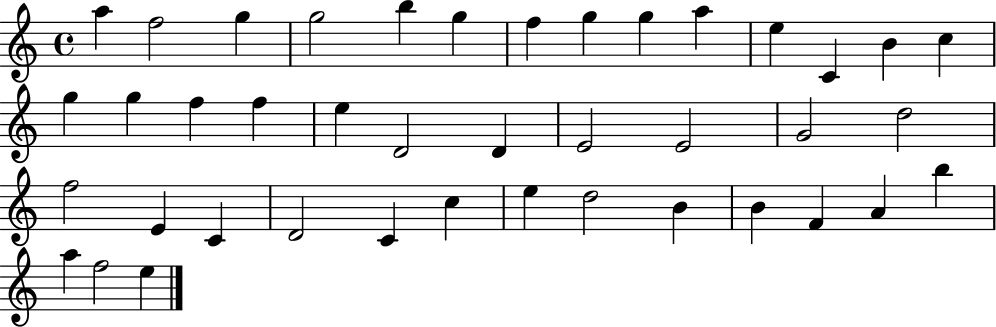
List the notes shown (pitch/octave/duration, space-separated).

A5/q F5/h G5/q G5/h B5/q G5/q F5/q G5/q G5/q A5/q E5/q C4/q B4/q C5/q G5/q G5/q F5/q F5/q E5/q D4/h D4/q E4/h E4/h G4/h D5/h F5/h E4/q C4/q D4/h C4/q C5/q E5/q D5/h B4/q B4/q F4/q A4/q B5/q A5/q F5/h E5/q